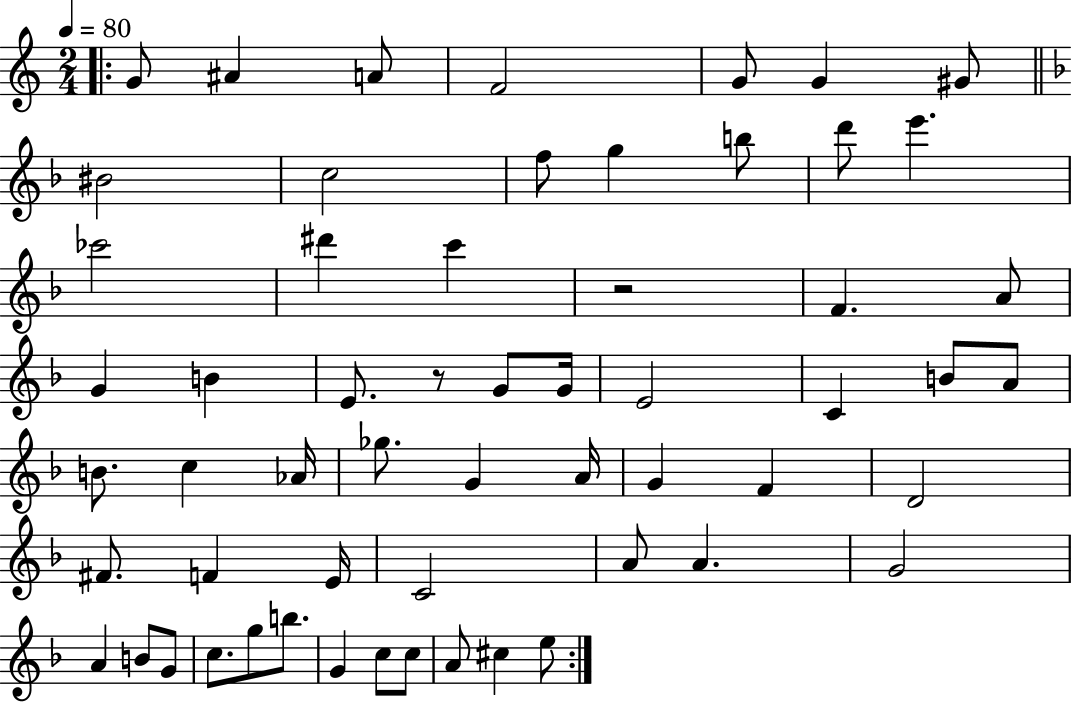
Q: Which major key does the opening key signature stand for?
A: C major